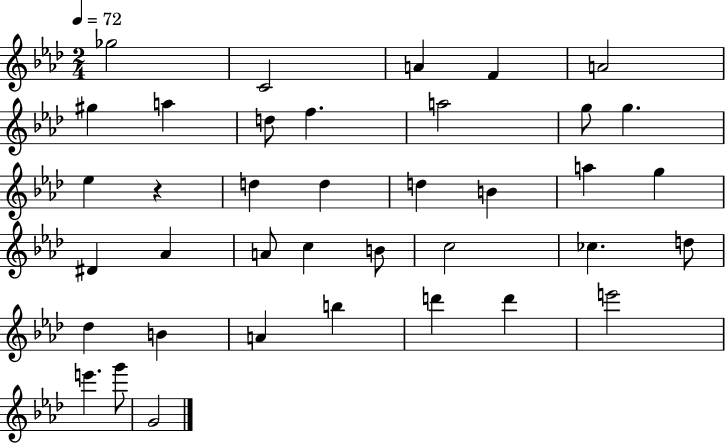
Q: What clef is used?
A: treble